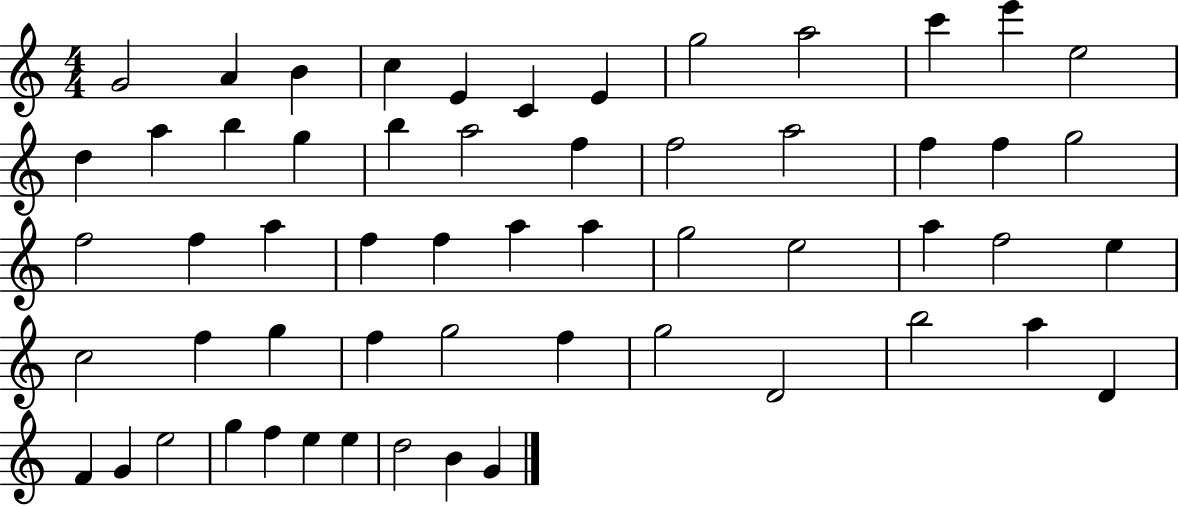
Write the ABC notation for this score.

X:1
T:
M:4/4
L:1/8
K:C
G4 A2 B2 | c2 E2 C2 E2 | g4 a4 | c'2 e'2 e4 |
d2 a2 b2 g2 | b2 a4 f2 | f4 a4 | f2 f2 g4 |
f4 f2 a2 | f2 f2 a2 a2 | g4 e4 | a2 f4 e2 |
c4 f2 g2 | f2 g4 f2 | g4 D4 | b4 a2 D2 |
F2 G2 e4 | g2 f2 e2 e2 | d4 B2 G2 |]